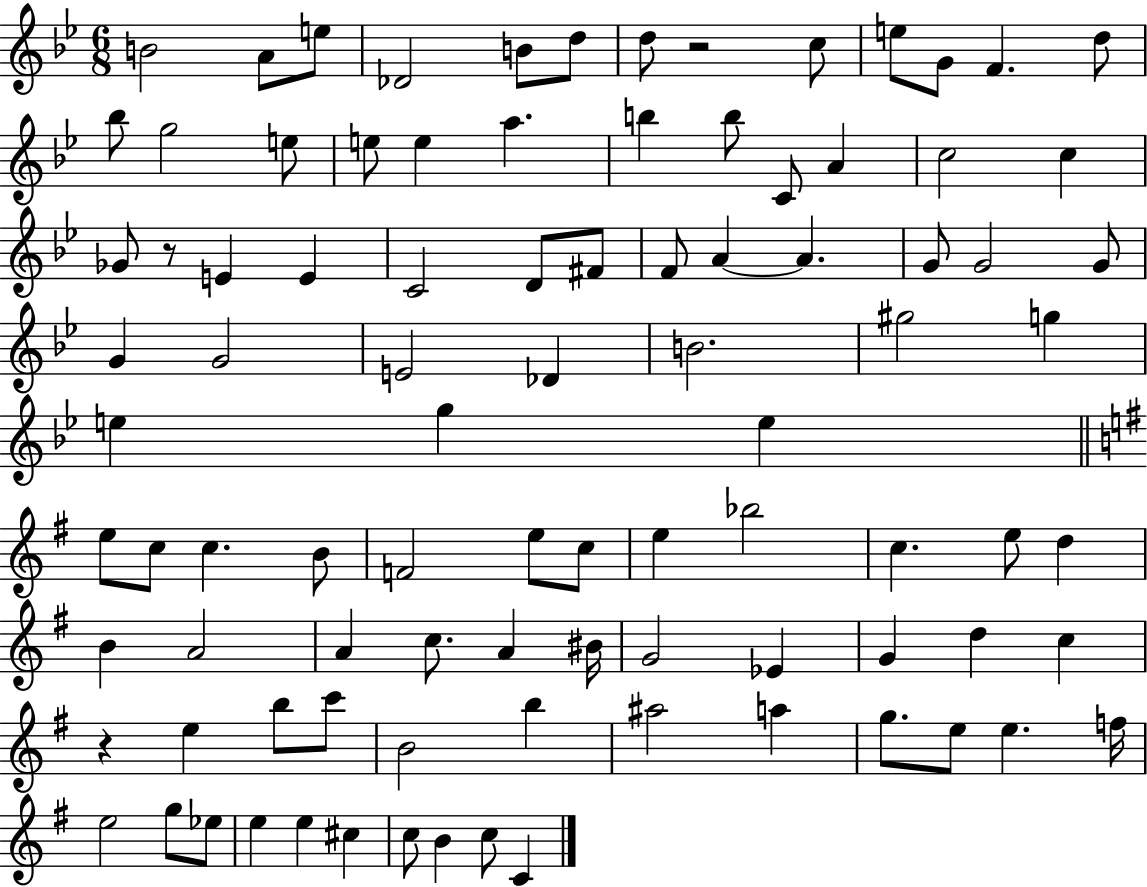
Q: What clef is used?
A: treble